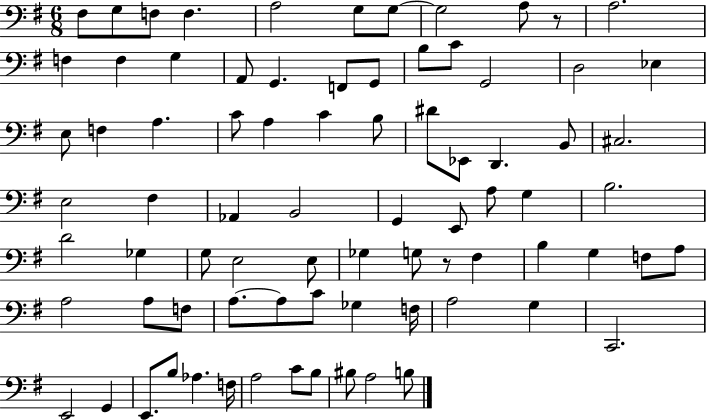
{
  \clef bass
  \numericTimeSignature
  \time 6/8
  \key g \major
  fis8 g8 f8 f4. | a2 g8 g8~ | g2 a8 r8 | a2. | \break f4 f4 g4 | a,8 g,4. f,8 g,8 | b8 c'8 g,2 | d2 ees4 | \break e8 f4 a4. | c'8 a4 c'4 b8 | dis'8 ees,8 d,4. b,8 | cis2. | \break e2 fis4 | aes,4 b,2 | g,4 e,8 a8 g4 | b2. | \break d'2 ges4 | g8 e2 e8 | ges4 g8 r8 fis4 | b4 g4 f8 a8 | \break a2 a8 f8 | a8.~ a8 c'8 ges4 f16 | a2 g4 | c,2. | \break e,2 g,4 | e,8. b8 aes4. f16 | a2 c'8 b8 | bis8 a2 b8 | \break \bar "|."
}